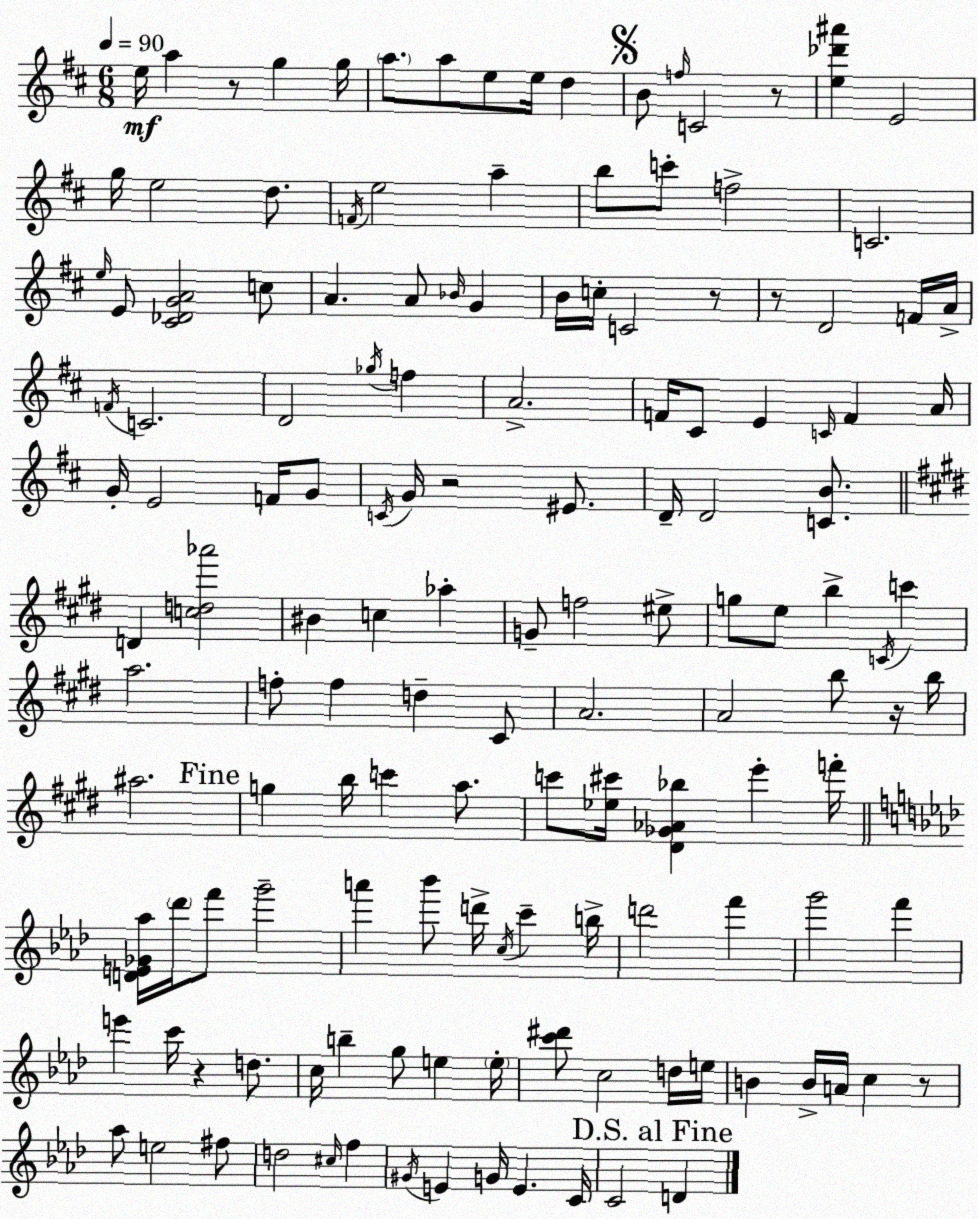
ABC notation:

X:1
T:
M:6/8
L:1/8
Q:1/4=90
K:D
!mf!e/2 a2 z g2 g/2 | a3/2 a e e/2 d2 !segno!| B {=f/2} =C4 z | [e_d'^a']2 E4 |
g/2 e4 d3/2 | {/=F/2} e4 !tenuto!a2 | b .=c' !accent!=f4 | =C6 |
{e/2} E [C_DGA]4 =c | A3 A {_B/2} G2 | B/2 .=c/2 =C4 z | z D4 =F/2 !accent!A/2 |
{/=F/2} =C6 | D4 {/_g/2} =f2 | !accent!A6 | =F/2 C E2 {=C/2} =F2 A/2 |
.G/2 E4 =F/2 G | {/=C/2} G/2 z4 ^E3/2 | !tenuto!D/2 D4 [=CB]3/2 ||
K:E
=D2 [=c=d_a']4 | ^B2 =c2 ._a2 | !tenuto!=G =f4 !accent!^e | =g e !accent!b2 {/=C/2} =c'2 |
a6 | .=f =f2 !tenuto!=d2 C | A6 | A4 b z/2 b/2 |
^a6 "^Fine"| =g2 b/2 =c'2 a3/2 | =c' [_e^c']/2 [D_G_A_b]2 .=e'2 .=f'/2 ||
K:Ab
[=D=E_Ga]/2 _d'/2 f' !tenuto!=g'4 | =a'2 b' !accent!=d'/2 {/c/2} !tenuto!c'2 !accent!=b/2 | =d'4 f'2 | g'4 f'2 |
=e'2 c'/2 z2 =d3/2 | c/2 !tenuto!=b2 g =e2 .=e/2 | [c'^d'] c4 =d/2 =e/2 | =B2 !accent!=B/2 =A/2 c2 z |
a =e4 ^f | =d4 {^c/2} f2 | {/^G/2} =E2 =G/2 =E3 C/2 | C4 =D2 "^D.S. al Fine"|]